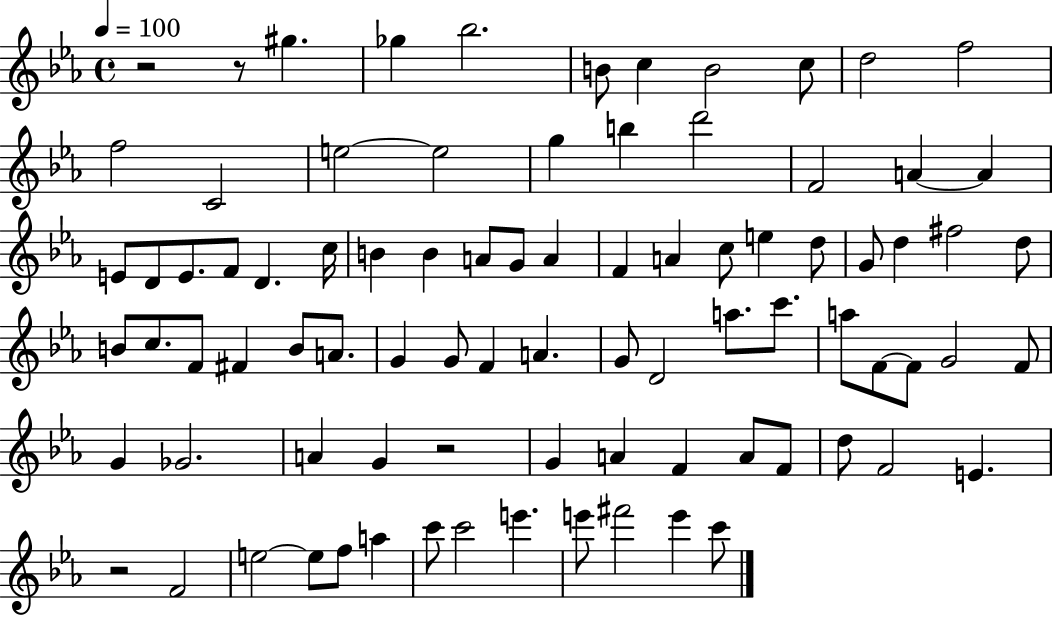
{
  \clef treble
  \time 4/4
  \defaultTimeSignature
  \key ees \major
  \tempo 4 = 100
  r2 r8 gis''4. | ges''4 bes''2. | b'8 c''4 b'2 c''8 | d''2 f''2 | \break f''2 c'2 | e''2~ e''2 | g''4 b''4 d'''2 | f'2 a'4~ a'4 | \break e'8 d'8 e'8. f'8 d'4. c''16 | b'4 b'4 a'8 g'8 a'4 | f'4 a'4 c''8 e''4 d''8 | g'8 d''4 fis''2 d''8 | \break b'8 c''8. f'8 fis'4 b'8 a'8. | g'4 g'8 f'4 a'4. | g'8 d'2 a''8. c'''8. | a''8 f'8~ f'8 g'2 f'8 | \break g'4 ges'2. | a'4 g'4 r2 | g'4 a'4 f'4 a'8 f'8 | d''8 f'2 e'4. | \break r2 f'2 | e''2~ e''8 f''8 a''4 | c'''8 c'''2 e'''4. | e'''8 fis'''2 e'''4 c'''8 | \break \bar "|."
}